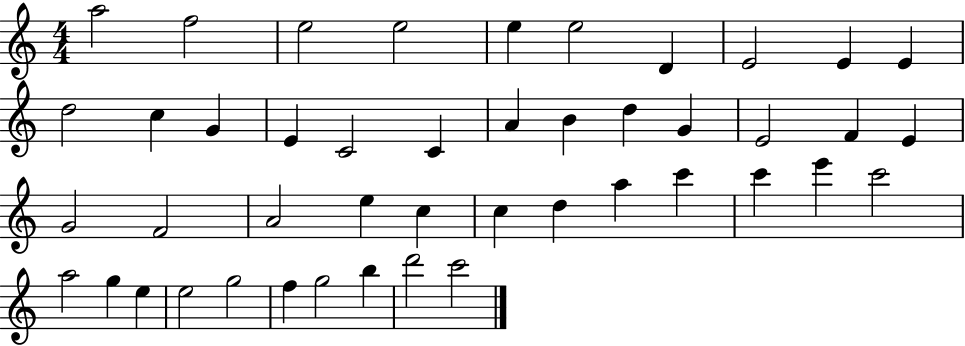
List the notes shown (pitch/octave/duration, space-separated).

A5/h F5/h E5/h E5/h E5/q E5/h D4/q E4/h E4/q E4/q D5/h C5/q G4/q E4/q C4/h C4/q A4/q B4/q D5/q G4/q E4/h F4/q E4/q G4/h F4/h A4/h E5/q C5/q C5/q D5/q A5/q C6/q C6/q E6/q C6/h A5/h G5/q E5/q E5/h G5/h F5/q G5/h B5/q D6/h C6/h